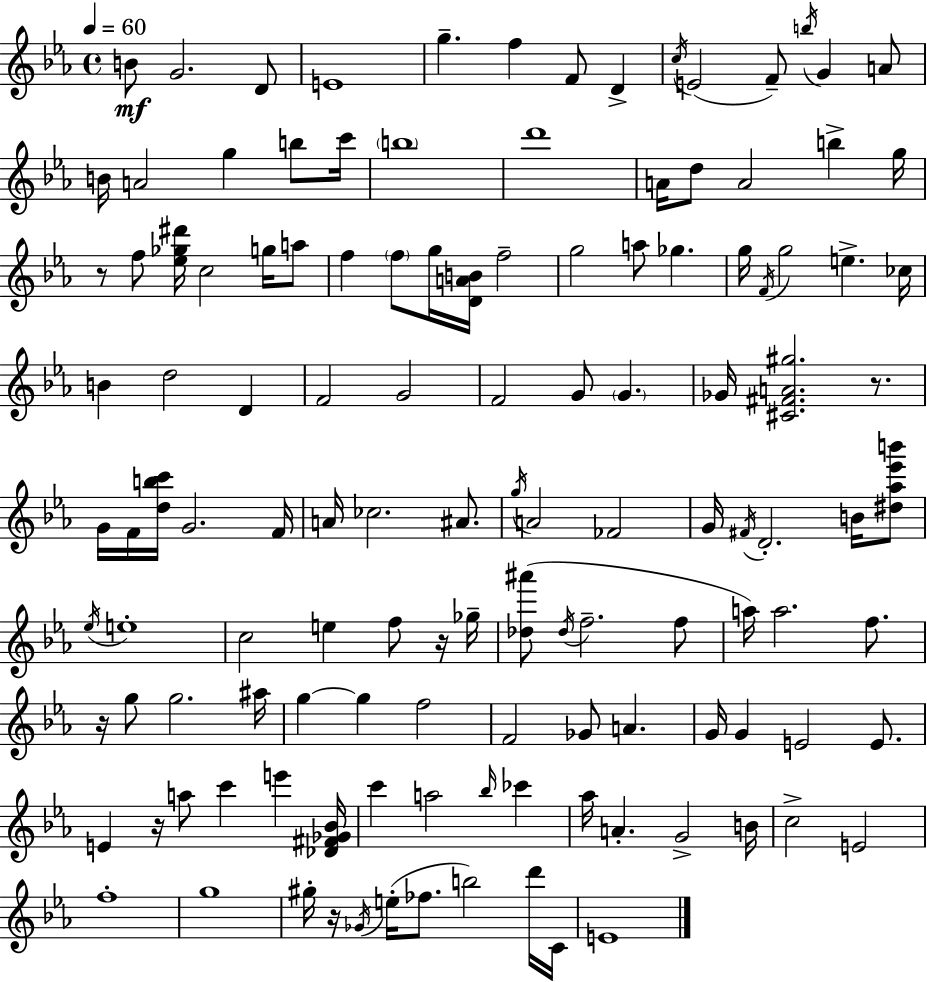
{
  \clef treble
  \time 4/4
  \defaultTimeSignature
  \key c \minor
  \tempo 4 = 60
  b'8\mf g'2. d'8 | e'1 | g''4.-- f''4 f'8 d'4-> | \acciaccatura { c''16 }( e'2 f'8--) \acciaccatura { b''16 } g'4 a'8 | \break b'16 a'2 g''4 b''8 c'''16 | \parenthesize b''1 | d'''1 | a'16 d''8 a'2 b''4-> g''16 | \break r8 f''8 <ees'' ges'' dis'''>16 c''2 g''16 a''8 | f''4 \parenthesize f''8 g''16 <d' a' b'>16 f''2-- | g''2 a''8 ges''4. | g''16 \acciaccatura { f'16 } g''2 e''4.-> ces''16 | \break b'4 d''2 d'4 | f'2 g'2 | f'2 g'8 \parenthesize g'4. | ges'16 <cis' fis' a' gis''>2. r8. | \break g'16 f'16 <d'' b'' c'''>16 g'2. f'16 | a'16 ces''2. ais'8. | \acciaccatura { g''16 } a'2 fes'2 | g'16 \acciaccatura { fis'16 } d'2.-. b'16 <dis'' aes'' ees''' b'''>8 | \break \acciaccatura { ees''16 } e''1-. | c''2 e''4 f''8 r16 ges''16-- | <des'' ais'''>8( \acciaccatura { des''16 } f''2.-- f''8 | a''16) a''2. f''8. | \break r16 g''8 g''2. ais''16 | g''4~ g''4 f''2 | f'2 ges'8 a'4. | g'16 g'4 e'2 e'8. | \break e'4 r16 a''8 c'''4 e'''4 <des' fis' ges' bes'>16 | c'''4 a''2 \grace { bes''16 } ces'''4 | aes''16 a'4.-. g'2-> b'16 | c''2-> e'2 | \break f''1-. | g''1 | gis''16-. r16 \acciaccatura { ges'16 } e''16-.( fes''8. b''2) d'''16 c'16 | e'1 | \break \bar "|."
}